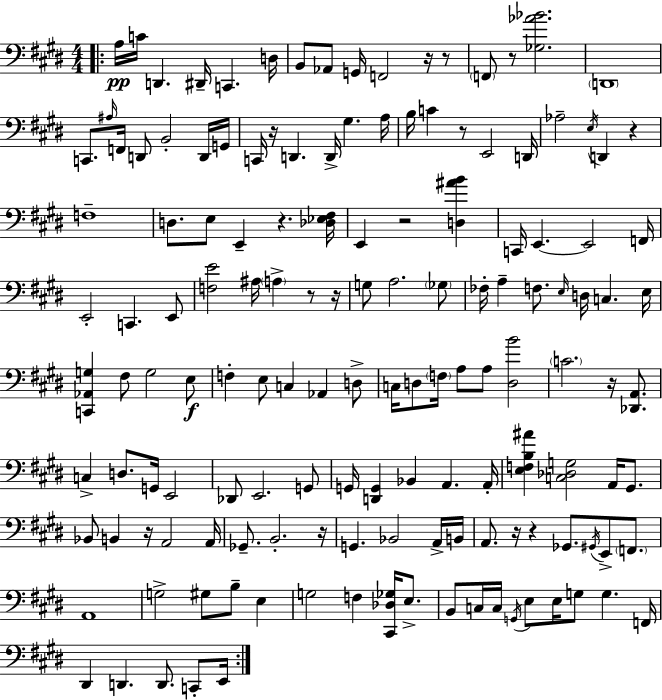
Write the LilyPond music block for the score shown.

{
  \clef bass
  \numericTimeSignature
  \time 4/4
  \key e \major
  \repeat volta 2 { \bar ".|:" a16\pp c'16 d,4. dis,16-- c,4. d16 | b,8 aes,8 g,16 f,2 r16 r8 | \parenthesize f,8 r8 <ges aes' bes'>2. | \parenthesize d,1 | \break c,8. \grace { ais16 } f,16 d,8 b,2-. d,16 g,16 | c,16 r16 d,4. d,16-> gis4. a16 | b16 c'4 r8 e,2 d,16 | aes2-- \acciaccatura { e16 } d,4 r4 | \break f1-- | d8. e8 e,4-- r4. <des ees fis>16 | e,4 r2 <d ais' b'>4 | c,16 e,4.~ e,2 f,16 | \break e,2-. c,4. e,8 | <f e'>2 ais16 \parenthesize a4-> r8 r16 | g8 a2. \parenthesize ges8 | fes16-. a4-- f8. \grace { e16 } d16 c4. e16 | \break <c, aes, g>4 fis8 g2 e8\f | f4-. e8 c4 aes,4 d8-> | c16 d8 \parenthesize f16 a8 a8 <d b'>2 | \parenthesize c'2. r16 <des, a,>8. | \break c4-> d8. g,16 e,2 | des,8 e,2. g,8 | g,16 <d, g,>4 bes,4 a,4. a,16-. | <e f b ais'>4 <c des g>2 a,16 gis,8. | \break bes,8 b,4 r16 a,2 a,16 | ges,8.-- b,2.-. r16 | g,4. bes,2 a,16-> b,16 | a,8. r16 r4 ges,8. \acciaccatura { gis,16 } e,8-> \parenthesize f,8. | \break a,1 | g2-> gis8 b8-- e4 | g2 f4 <cis, des ges>16 e8.-> | b,8 c16 c16 \acciaccatura { g,16 } e8 e16 g8 g4. f,16 | \break dis,4 d,4. d,8. c,8-. e,16 | }
}